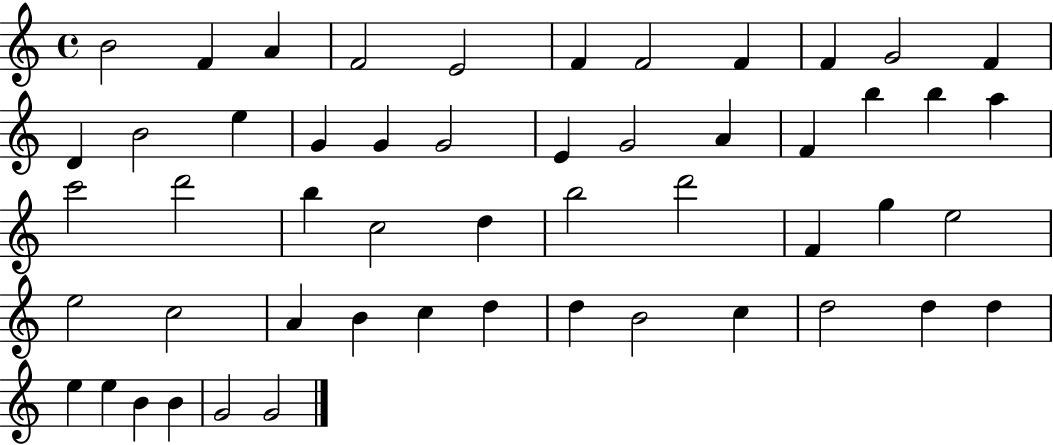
X:1
T:
M:C
L:1/8
K:C
B4 F2 A2 | F4 E4 | F2 F4 F2 | F2 G4 F2 |
D2 B4 e2 | G2 G2 G4 | E2 G4 A2 | F2 b2 b2 a2 |
c'4 d'4 | b2 c4 d2 | b4 d'4 | F2 g2 e4 |
e4 c4 | A2 B2 c2 d2 | d2 B4 c2 | d4 d2 d2 |
e2 e2 B2 B2 | G4 G4 |]